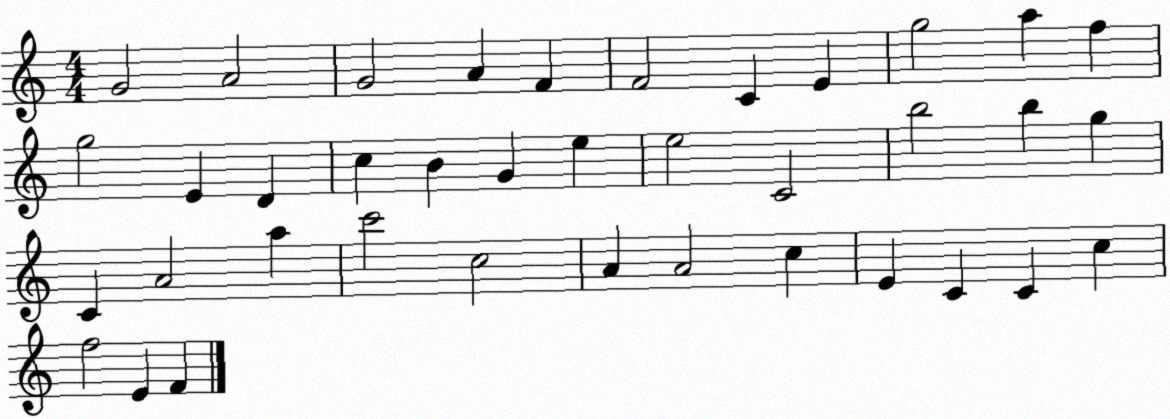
X:1
T:
M:4/4
L:1/8
K:C
G4 A4 | G4 A2 F2 | F4 C2 E2 | g4 a2 f2 |
g4 E2 D2 | c2 B2 G2 e2 | e4 C4 | b4 b2 g2 |
C2 A4 a2 | c'4 c4 | A2 A4 c2 | E2 C2 C2 c2 |
f4 E2 F2 |]